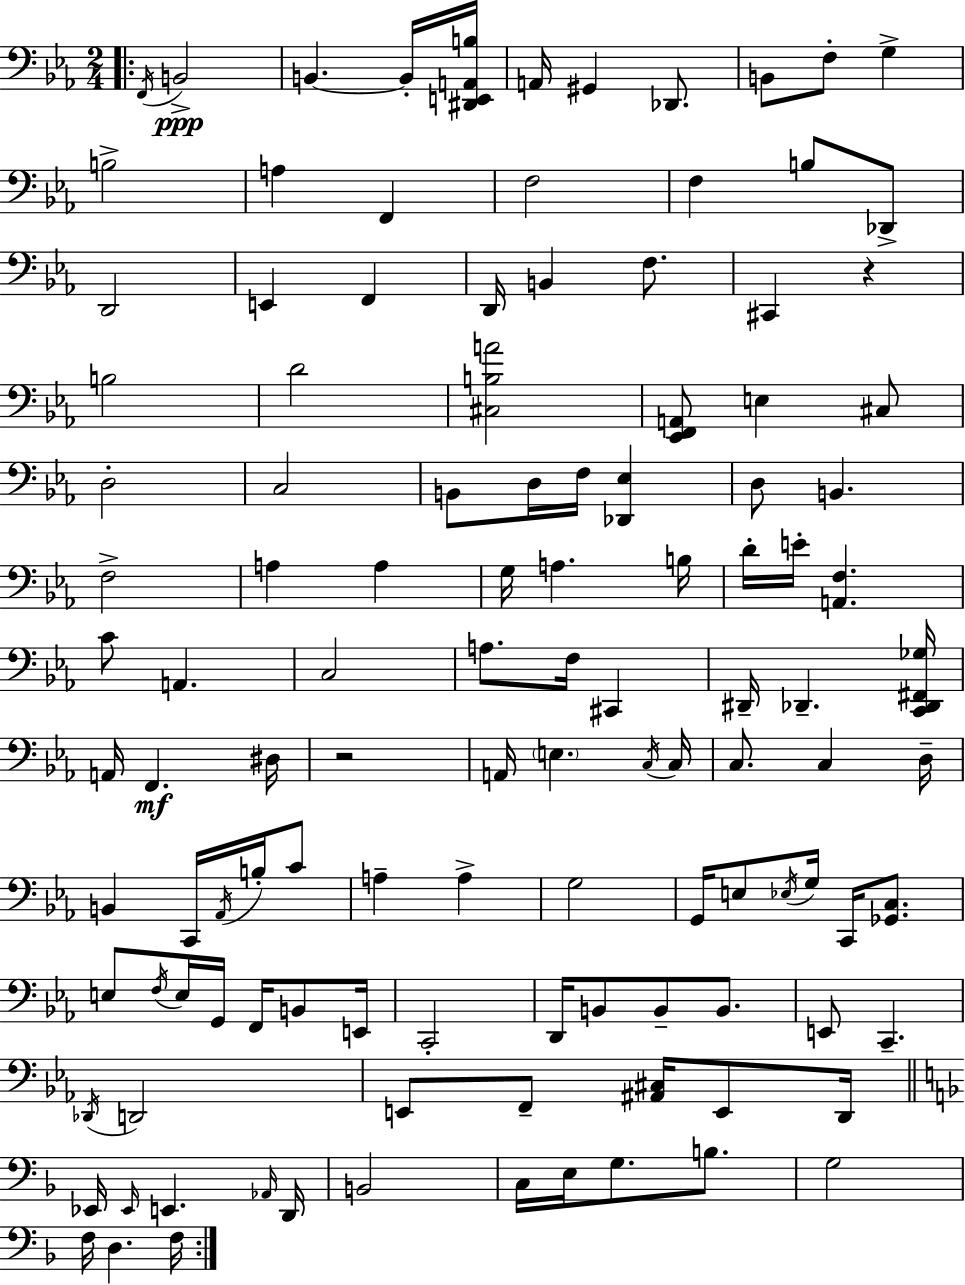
X:1
T:
M:2/4
L:1/8
K:Eb clef=bass
|: {/F,,/2} !ppp!!accent!=B,,4 | =B,,3- .=B,,/2 [^D,,=E,,=A,,=B,]/2 | =A,,/2 ^G,,2 _D,,3/2 | =B,, .F, !accent!G,2 |
!accent!=B,4 | =A,2 F,,2 | F,4 | F,2 =B, !accent!_D,, |
D,,4 | =E,,2 F,,2 | D,,/2 =B,,2 F,3/2 | ^C,,2 z2 |
=B,4 | D4 | [^C,=B,=A]4 | [E,,F,,=A,,] =E,2 ^C, |
.D,4 | C,4 | =B,, D,/2 F,/2 [_D,,E,]2 | D, =B,,3 |
!accent!F,4 | =A,2 =A,2 | G,/2 =A,3 =B,/2 | .D/2 .=E/2 [=A,,F,]3 |
C =A,,3 | C,4 | =A,3/2 F,/2 ^C,,2 | !tenuto!^D,,/2 !tenuto!_D,,3 [C,,_D,,^F,,_G,]/2 |
=A,,/2 !mf!F,,3 ^D,/2 | z4 | =A,,/2 =E,3 {/C,/2} C,/2 | C,3/2 C,2 !tenuto!D,/2 |
=B,,2 C,,/2 {/A,,/2} .=B,/2 C | !tenuto!=A,2 !accent!=A,2 | G,4 | G,,/2 =E, {/_E,/2} G,/2 C,,/2 [_G,,C,]3/2 |
=E, {/F,/2} =E,/2 G,,/2 F,,/2 =B,, =E,,/2 | .C,,4 | D,,/2 =B,, !tenuto!=B,, =B,,3/2 | =E,, !tenuto!C,,3 |
{/_D,,/2} =D,,4 | =E,, !tenuto!F,, [^A,,^C,]/2 =E,, D,,/2 ||
K:F clef=bass
_E,,/2 {_E,,/2} =E,,3 {_A,,/2} D,,/2 | =B,,4 | C,/2 E,/2 G,3/2 =B,3/2 | G,4 |
F,/2 D,3 F,/2 :|